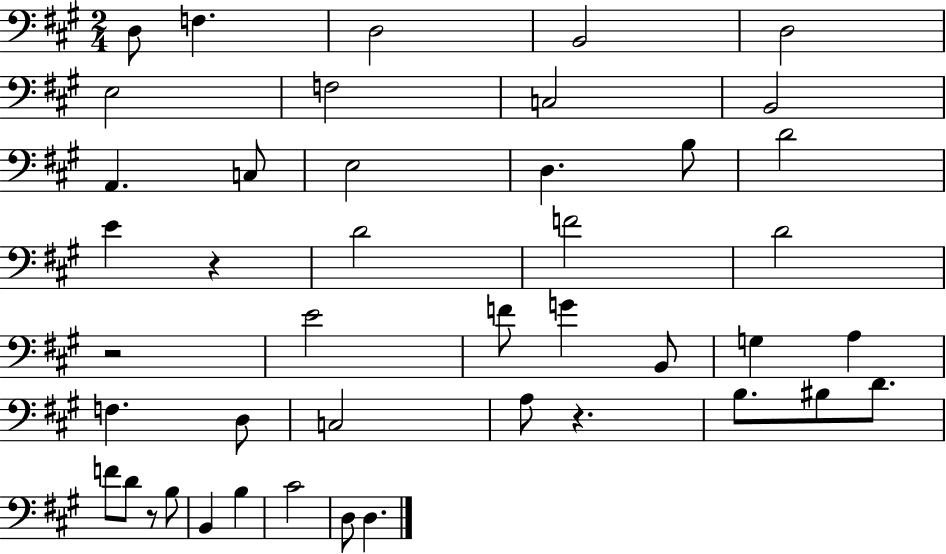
{
  \clef bass
  \numericTimeSignature
  \time 2/4
  \key a \major
  d8 f4. | d2 | b,2 | d2 | \break e2 | f2 | c2 | b,2 | \break a,4. c8 | e2 | d4. b8 | d'2 | \break e'4 r4 | d'2 | f'2 | d'2 | \break r2 | e'2 | f'8 g'4 b,8 | g4 a4 | \break f4. d8 | c2 | a8 r4. | b8. bis8 d'8. | \break f'8 d'8 r8 b8 | b,4 b4 | cis'2 | d8 d4. | \break \bar "|."
}